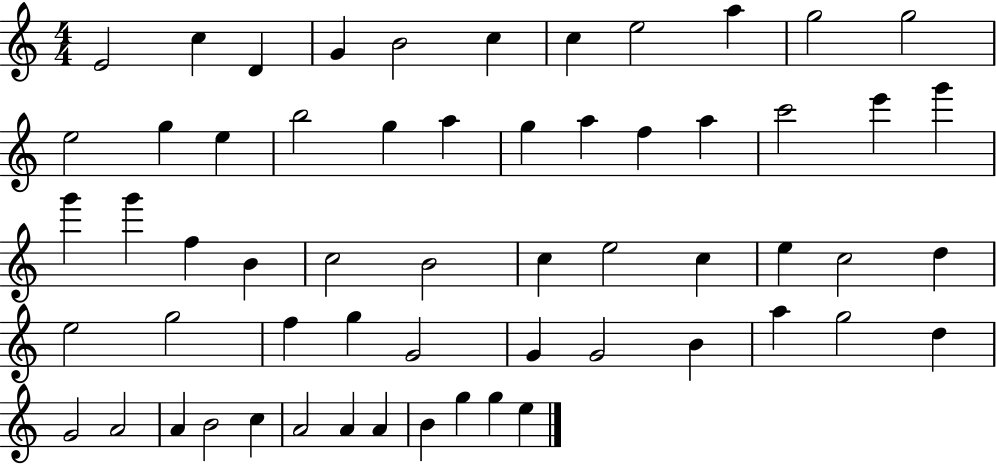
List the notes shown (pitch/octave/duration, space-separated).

E4/h C5/q D4/q G4/q B4/h C5/q C5/q E5/h A5/q G5/h G5/h E5/h G5/q E5/q B5/h G5/q A5/q G5/q A5/q F5/q A5/q C6/h E6/q G6/q G6/q G6/q F5/q B4/q C5/h B4/h C5/q E5/h C5/q E5/q C5/h D5/q E5/h G5/h F5/q G5/q G4/h G4/q G4/h B4/q A5/q G5/h D5/q G4/h A4/h A4/q B4/h C5/q A4/h A4/q A4/q B4/q G5/q G5/q E5/q